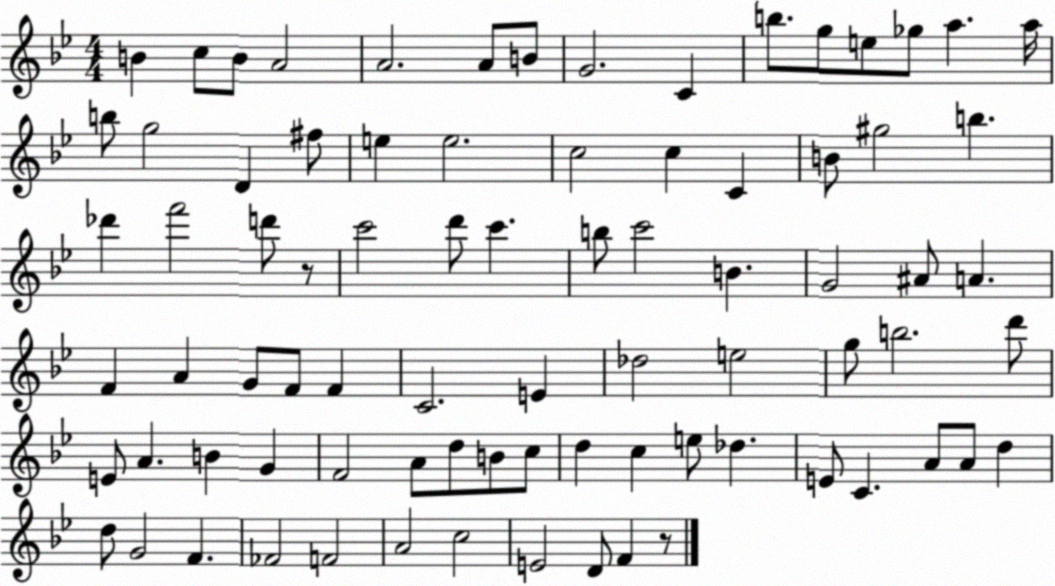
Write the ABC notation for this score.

X:1
T:
M:4/4
L:1/8
K:Bb
=B2 c =B A4 | A6 A =B | G6 C2 | =b3/2 g =e _g a3 a/2 |
=b g4 D2 ^f | =e2 =e6 | c4 c2 C2 | =B ^g4 =b3 |
_d'2 f'4 =d' z | c'4 d' c'3 | =b c'4 =B3 | G4 ^A =A3 |
F2 A2 G F F2 | C6 =E2 | _d4 =e4 | g =b6 d' |
=E A3 =B2 G2 | F4 A d =B c | d2 c2 =e _d3 | =E C3 A A d2 |
d G4 F3 | _F4 =F4 | A4 c4 | =E4 D F2 z |]